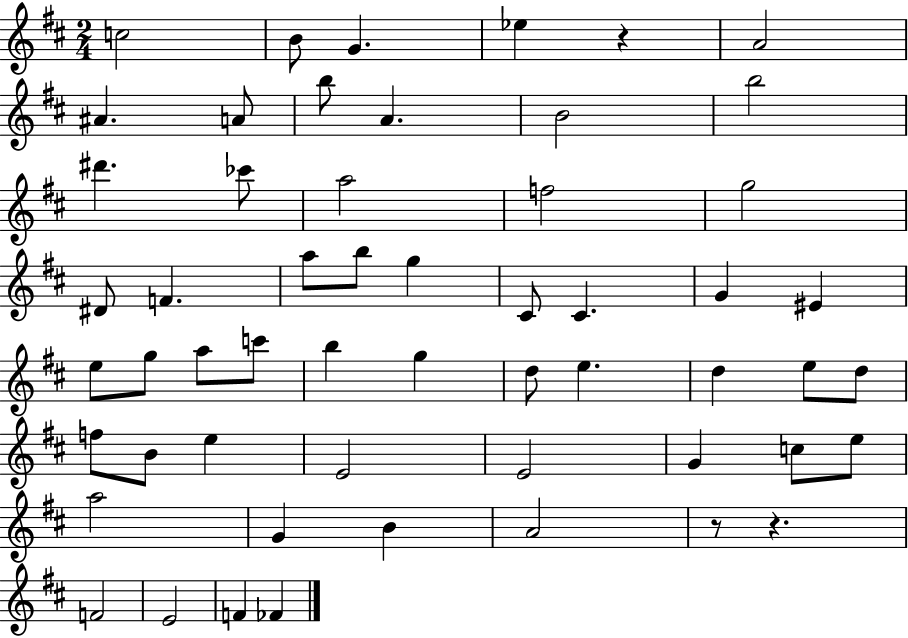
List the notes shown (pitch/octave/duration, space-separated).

C5/h B4/e G4/q. Eb5/q R/q A4/h A#4/q. A4/e B5/e A4/q. B4/h B5/h D#6/q. Cb6/e A5/h F5/h G5/h D#4/e F4/q. A5/e B5/e G5/q C#4/e C#4/q. G4/q E#4/q E5/e G5/e A5/e C6/e B5/q G5/q D5/e E5/q. D5/q E5/e D5/e F5/e B4/e E5/q E4/h E4/h G4/q C5/e E5/e A5/h G4/q B4/q A4/h R/e R/q. F4/h E4/h F4/q Fb4/q